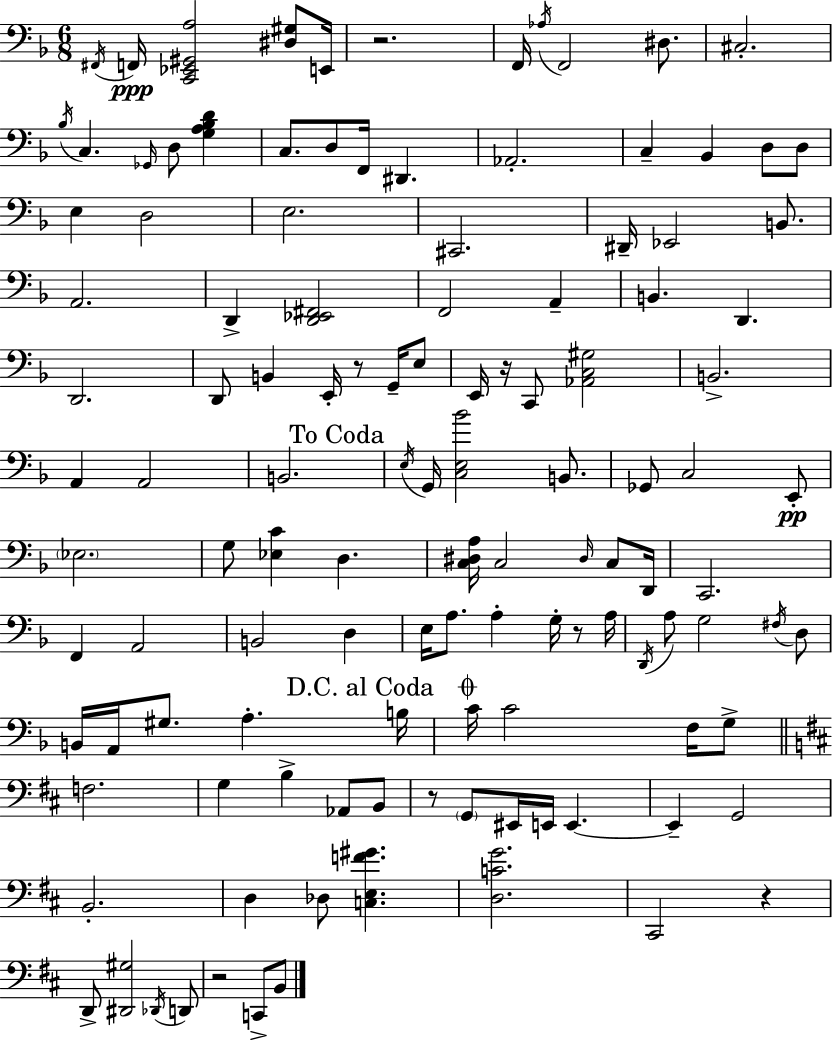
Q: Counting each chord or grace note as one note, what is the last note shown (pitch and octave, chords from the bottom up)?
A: B2